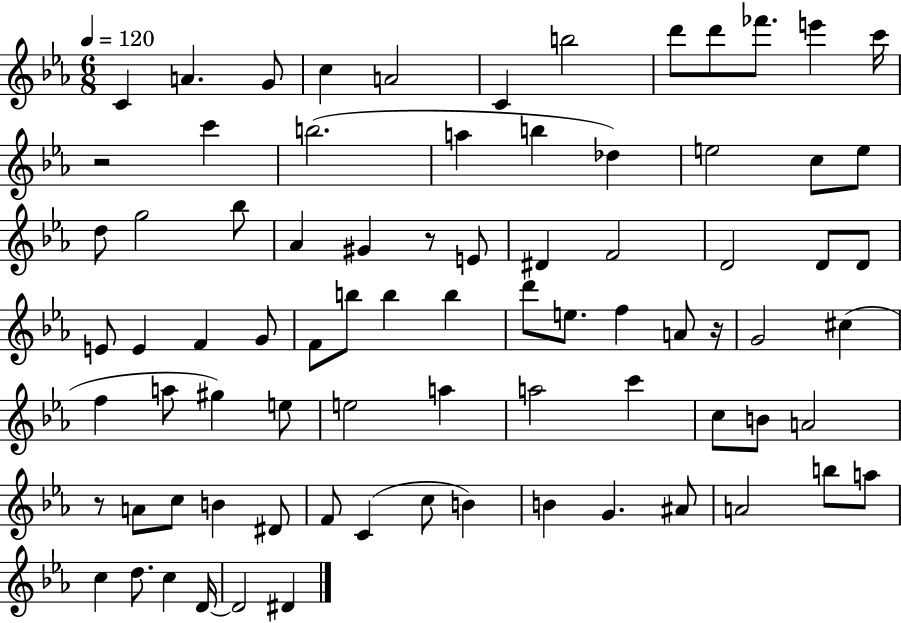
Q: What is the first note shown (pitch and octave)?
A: C4